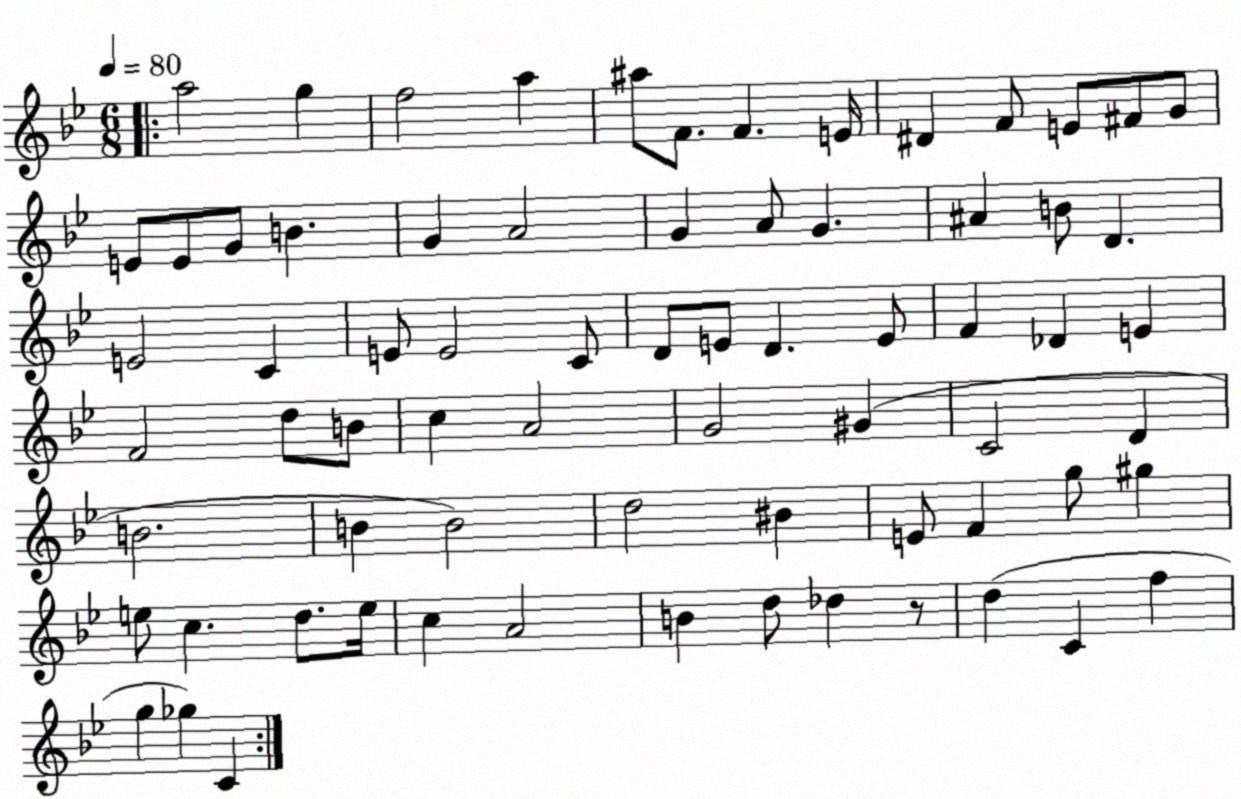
X:1
T:
M:6/8
L:1/8
Q:1/4=80
K:Bb
|: a4 g2 | f4 a2 | ^a F3/2 F3 =E/2 | ^D2 F =E ^F G |
=E =E G =B3 | G2 A4 | G2 A G3 | ^A2 =B D3 |
=E4 C2 | =E =E4 C | D =E D3 =E | F2 _D2 =E2 |
F4 d =B | c2 A4 | G4 (^G2 | C4 D2 |
=B6 | =B2 =B4) | d4 ^B2 | =E F2 g ^g2 |
=e c3 d3/2 =e/2 | c2 A4 | =B2 d _d2 z | (d2 C2 f2 |
g2 _g2) C2 :|